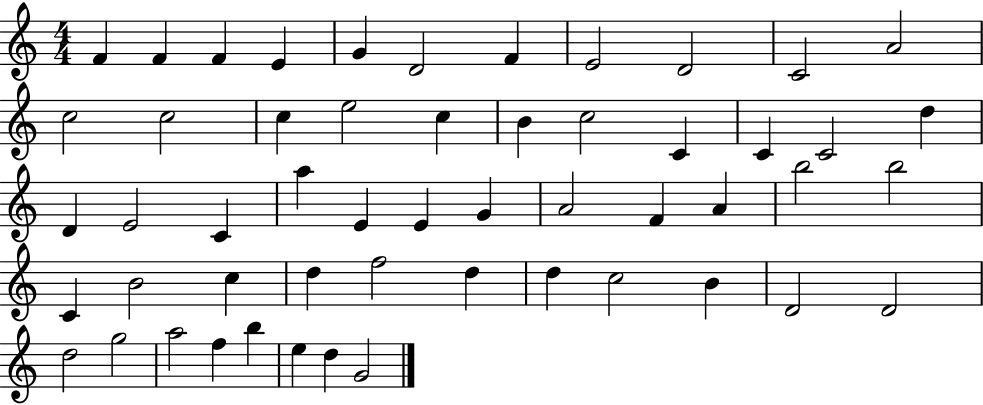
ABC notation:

X:1
T:
M:4/4
L:1/8
K:C
F2 F2 F2 E2 | G2 D4 F2 | E4 D4 | C4 A4 |
c4 c4 | c2 e4 c2 | B2 c4 C2 | C2 C4 d2 |
D2 E4 C2 | a2 E2 E2 G2 | A4 F2 A2 | b4 b4 |
C2 B4 c2 | d2 f4 d2 | d2 c4 B2 | D4 D4 |
d4 g4 | a4 f2 b2 | e2 d2 G4 |]